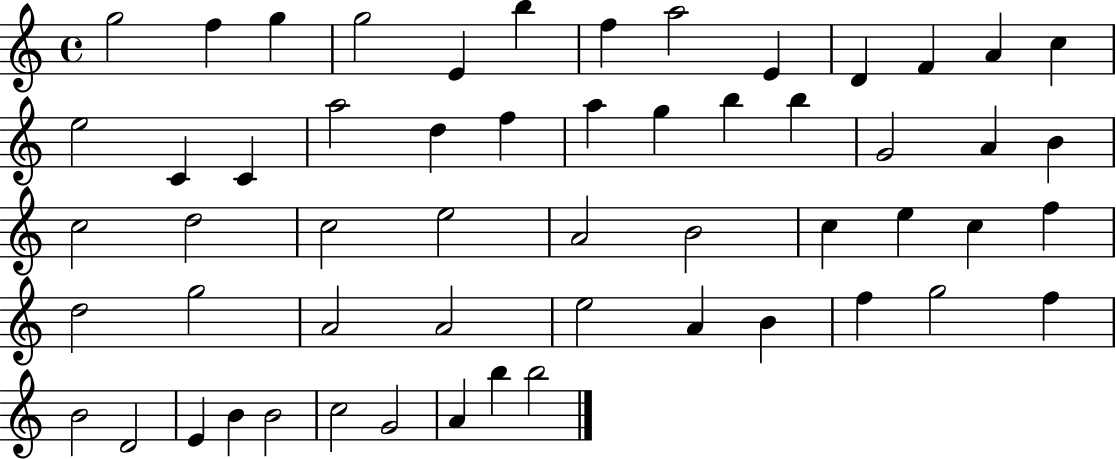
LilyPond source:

{
  \clef treble
  \time 4/4
  \defaultTimeSignature
  \key c \major
  g''2 f''4 g''4 | g''2 e'4 b''4 | f''4 a''2 e'4 | d'4 f'4 a'4 c''4 | \break e''2 c'4 c'4 | a''2 d''4 f''4 | a''4 g''4 b''4 b''4 | g'2 a'4 b'4 | \break c''2 d''2 | c''2 e''2 | a'2 b'2 | c''4 e''4 c''4 f''4 | \break d''2 g''2 | a'2 a'2 | e''2 a'4 b'4 | f''4 g''2 f''4 | \break b'2 d'2 | e'4 b'4 b'2 | c''2 g'2 | a'4 b''4 b''2 | \break \bar "|."
}